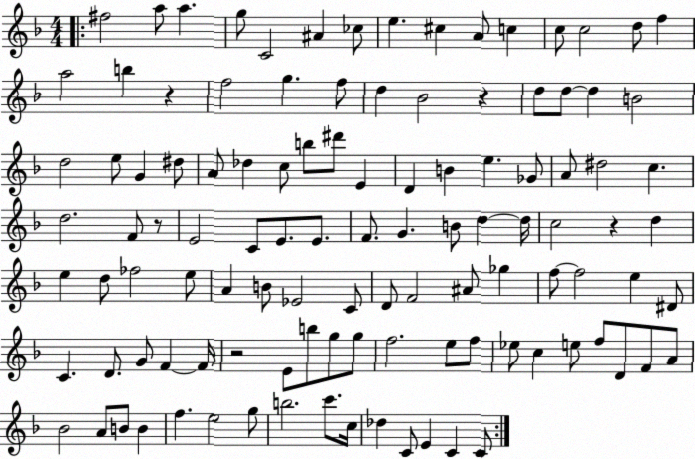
X:1
T:
M:4/4
L:1/8
K:F
|: ^f4 a a3 | g C4 ^A2 _c | e3 ^c2 A =c2 | c c4 d f2 |
a4 =b2 z2 | f4 g3 f | d2 B4 z2 | d d- d2 =B4 |
d4 e G2 ^d | A _d2 c =b ^d' E2 | D2 =B2 e3 _G | A ^d4 c3 |
d6 F z | E4 C E3/2 E3/2 | F3/2 G3 =B d2- d/2 | c4 z2 d2 |
e2 d _f4 e | A2 =B _E4 C | D F4 ^A _g2 | f- f4 e2 ^D |
C3 D3/2 G F2- F/2 | z4 E =b g g | f6 e f | _e c2 =e f D F A |
B4 A =B =B2 | f3 e4 g | =b6 c'3/2 c/2 | _d2 C E2 C2 C :|